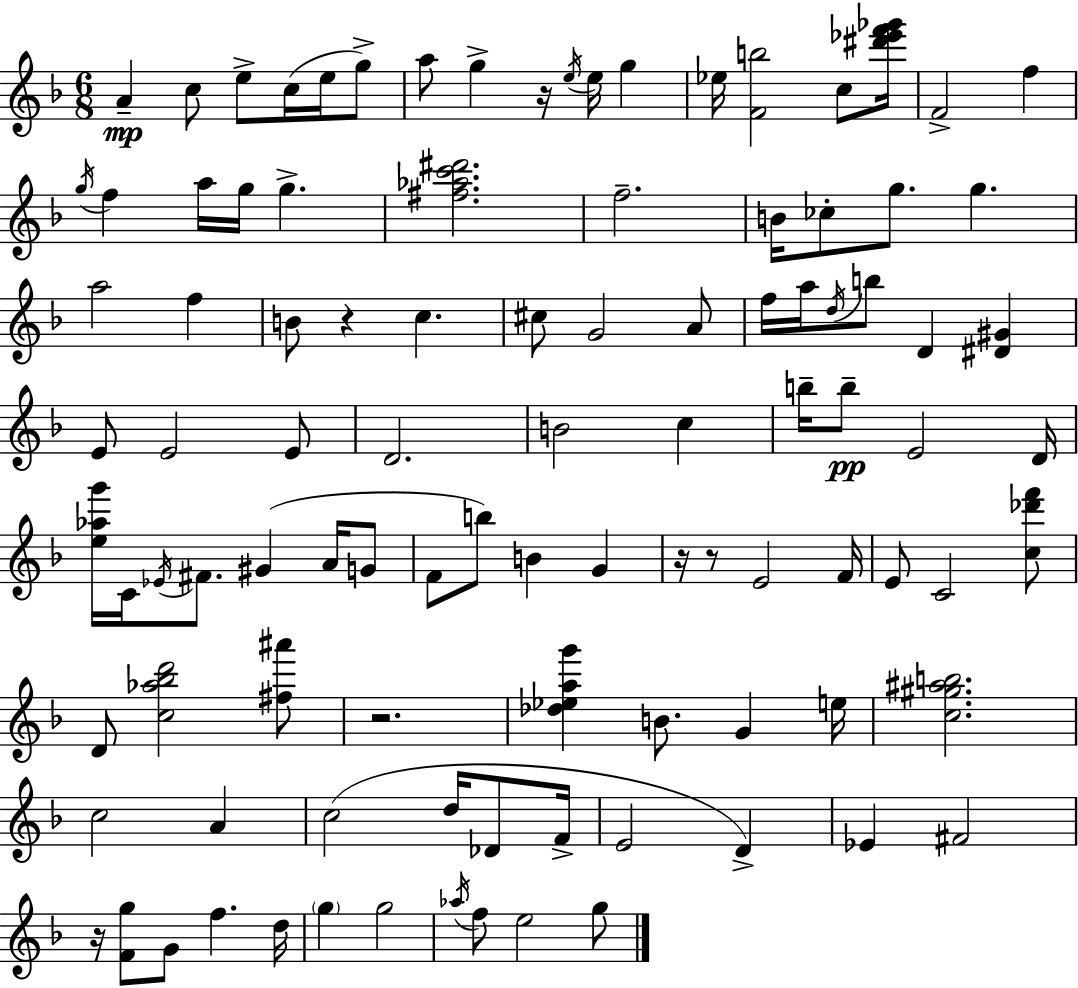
A4/q C5/e E5/e C5/s E5/s G5/e A5/e G5/q R/s {E5/s} E5/s G5/q Eb5/s [F4,B5]/h C5/e [D#6,Eb6,F6,Gb6]/s F4/h F5/q {G5/s} F5/q A5/s G5/s G5/q. [F#5,Ab5,C6,D#6]/h. F5/h. B4/s Cb5/e G5/e. G5/q. A5/h F5/q B4/e R/q C5/q. C#5/e G4/h A4/e F5/s A5/s {D5/s} B5/e D4/q [D#4,G#4]/q E4/e E4/h E4/e D4/h. B4/h C5/q B5/s B5/e E4/h D4/s [E5,Ab5,G6]/s C4/s {Eb4/s} F#4/e. G#4/q A4/s G4/e F4/e B5/e B4/q G4/q R/s R/e E4/h F4/s E4/e C4/h [C5,Db6,F6]/e D4/e [C5,Ab5,Bb5,D6]/h [F#5,A#6]/e R/h. [Db5,Eb5,A5,G6]/q B4/e. G4/q E5/s [C5,G#5,A#5,B5]/h. C5/h A4/q C5/h D5/s Db4/e F4/s E4/h D4/q Eb4/q F#4/h R/s [F4,G5]/e G4/e F5/q. D5/s G5/q G5/h {Ab5/s} F5/e E5/h G5/e